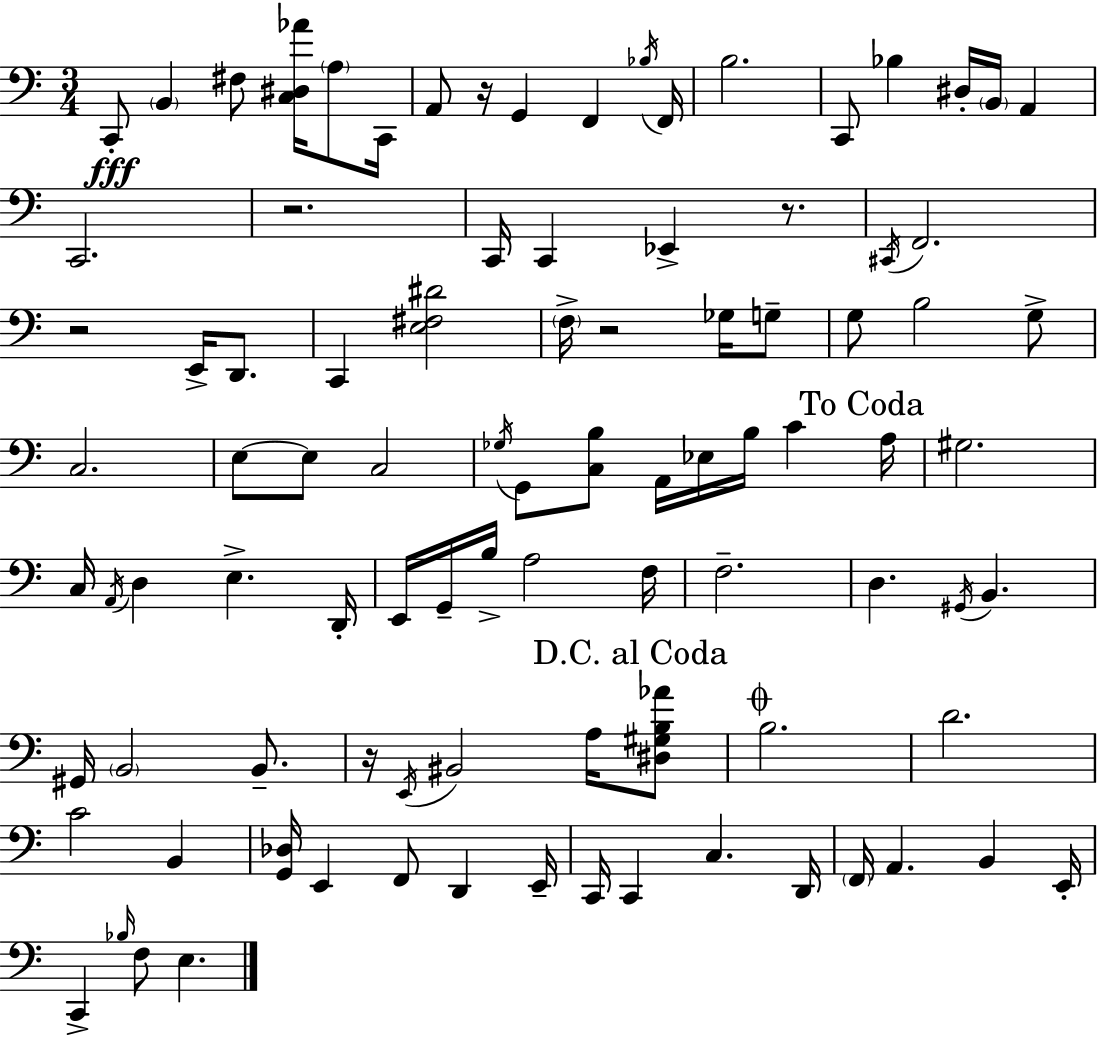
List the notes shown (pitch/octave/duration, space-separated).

C2/e B2/q F#3/e [C3,D#3,Ab4]/s A3/e C2/s A2/e R/s G2/q F2/q {Bb3/s} F2/s B3/h. C2/e Bb3/q D#3/s B2/s A2/q C2/h. R/h. C2/s C2/q Eb2/q R/e. {C#2/s} F2/h. R/h E2/s D2/e. C2/q [E3,F#3,D#4]/h F3/s R/h Gb3/s G3/e G3/e B3/h G3/e C3/h. E3/e E3/e C3/h {Gb3/s} G2/e [C3,B3]/e A2/s Eb3/s B3/s C4/q A3/s G#3/h. C3/s {A2/s} D3/q E3/q. D2/s E2/s G2/s B3/s A3/h F3/s F3/h. D3/q. {G#2/s} B2/q. G#2/s B2/h B2/e. R/s {E2/s} B#2/h A3/s [D#3,G#3,B3,Ab4]/e B3/h. D4/h. C4/h B2/q [G2,Db3]/s E2/q F2/e D2/q E2/s C2/s C2/q C3/q. D2/s F2/s A2/q. B2/q E2/s C2/q {Bb3/s} F3/e E3/q.